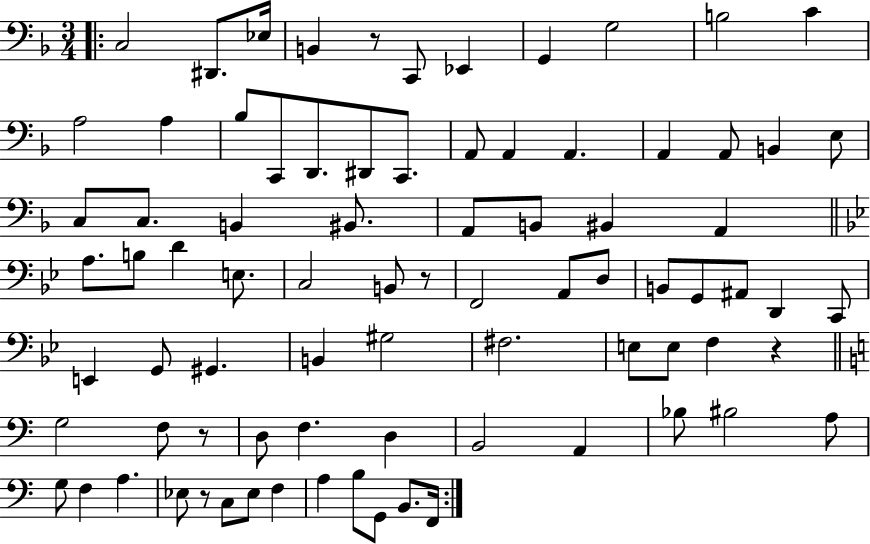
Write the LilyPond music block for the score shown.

{
  \clef bass
  \numericTimeSignature
  \time 3/4
  \key f \major
  \repeat volta 2 { \bar ".|:" c2 dis,8. ees16 | b,4 r8 c,8 ees,4 | g,4 g2 | b2 c'4 | \break a2 a4 | bes8 c,8 d,8. dis,8 c,8. | a,8 a,4 a,4. | a,4 a,8 b,4 e8 | \break c8 c8. b,4 bis,8. | a,8 b,8 bis,4 a,4 | \bar "||" \break \key bes \major a8. b8 d'4 e8. | c2 b,8 r8 | f,2 a,8 d8 | b,8 g,8 ais,8 d,4 c,8 | \break e,4 g,8 gis,4. | b,4 gis2 | fis2. | e8 e8 f4 r4 | \break \bar "||" \break \key a \minor g2 f8 r8 | d8 f4. d4 | b,2 a,4 | bes8 bis2 a8 | \break g8 f4 a4. | ees8 r8 c8 ees8 f4 | a4 b8 g,8 b,8. f,16 | }
}